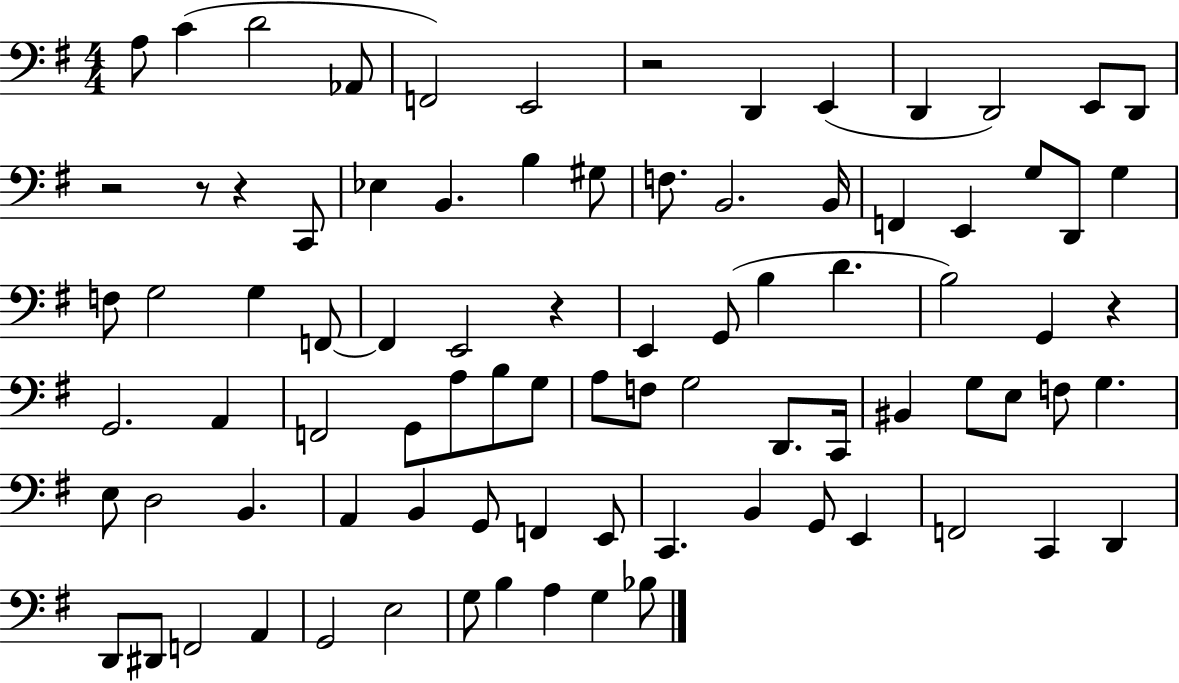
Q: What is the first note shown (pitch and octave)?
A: A3